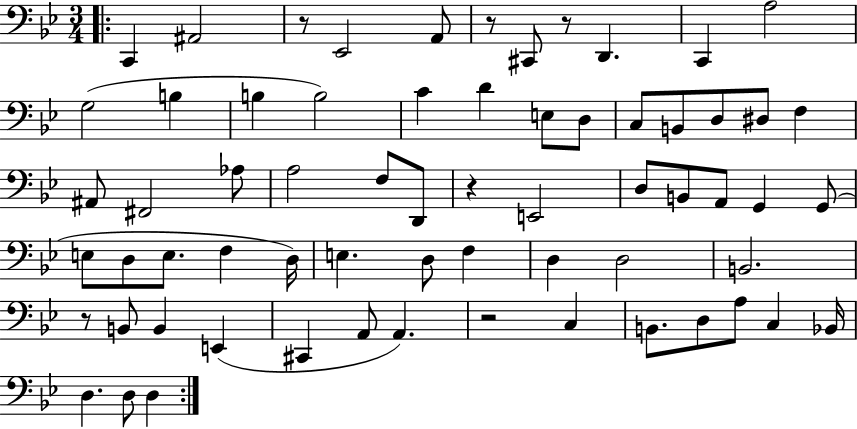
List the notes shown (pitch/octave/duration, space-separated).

C2/q A#2/h R/e Eb2/h A2/e R/e C#2/e R/e D2/q. C2/q A3/h G3/h B3/q B3/q B3/h C4/q D4/q E3/e D3/e C3/e B2/e D3/e D#3/e F3/q A#2/e F#2/h Ab3/e A3/h F3/e D2/e R/q E2/h D3/e B2/e A2/e G2/q G2/e E3/e D3/e E3/e. F3/q D3/s E3/q. D3/e F3/q D3/q D3/h B2/h. R/e B2/e B2/q E2/q C#2/q A2/e A2/q. R/h C3/q B2/e. D3/e A3/e C3/q Bb2/s D3/q. D3/e D3/q